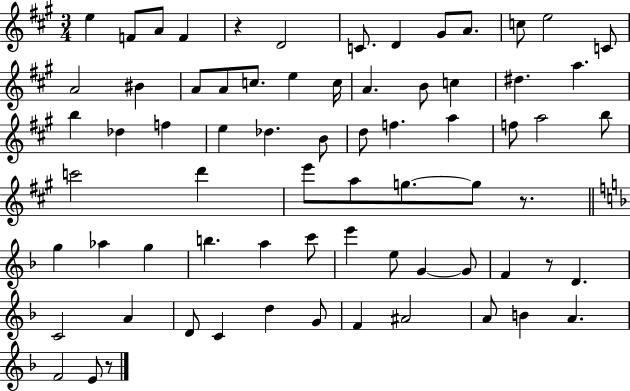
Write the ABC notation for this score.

X:1
T:
M:3/4
L:1/8
K:A
e2 =F A =F2 | z2 D4 | =C3/2 D2 G A3/2 | =c e4 =C |
A4 ^B2 | A A =c3/2 e2 =c/2 | A3 B =c2 | ^d3 a3 |
b2 _d2 =f2 | e2 _d3 B | d =f3 a2 | =f a4 b |
=c'4 d'2 | e' a =g3/2- =g z3/2 ||
K:F
g2 _a2 g2 | =b3 a2 c' | e'2 e G2- G | F2 z D3 |
C4 A2 | D C2 d2 G | F2 ^A4 | A =B2 A3 |
F4 E z |]